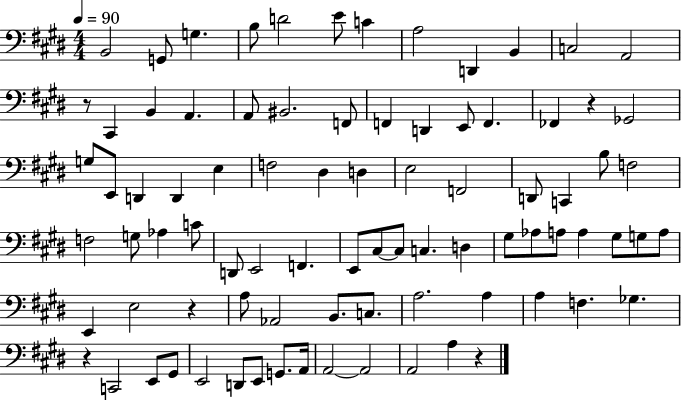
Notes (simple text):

B2/h G2/e G3/q. B3/e D4/h E4/e C4/q A3/h D2/q B2/q C3/h A2/h R/e C#2/q B2/q A2/q. A2/e B#2/h. F2/e F2/q D2/q E2/e F2/q. Fb2/q R/q Gb2/h G3/e E2/e D2/q D2/q E3/q F3/h D#3/q D3/q E3/h F2/h D2/e C2/q B3/e F3/h F3/h G3/e Ab3/q C4/e D2/e E2/h F2/q. E2/e C#3/e C#3/e C3/q. D3/q G#3/e Ab3/e A3/e A3/q G#3/e G3/e A3/e E2/q E3/h R/q A3/e Ab2/h B2/e. C3/e. A3/h. A3/q A3/q F3/q. Gb3/q. R/q C2/h E2/e G#2/e E2/h D2/e E2/e G2/e. A2/s A2/h A2/h A2/h A3/q R/q